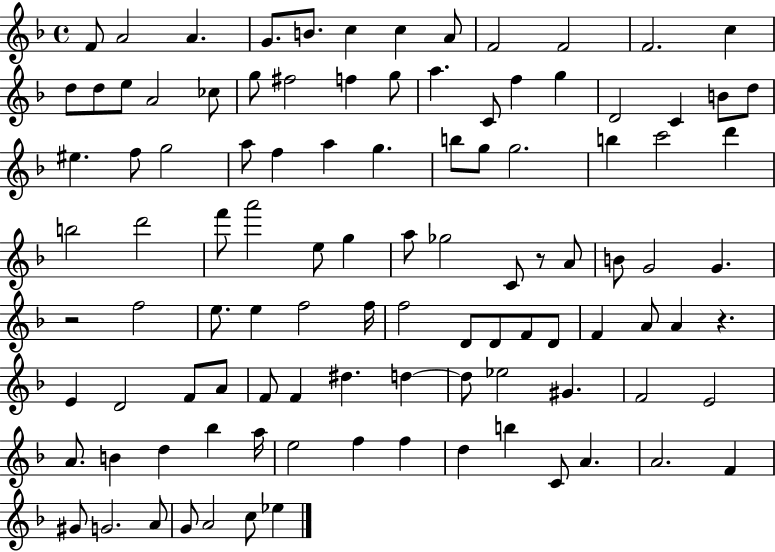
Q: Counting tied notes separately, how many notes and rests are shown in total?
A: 105